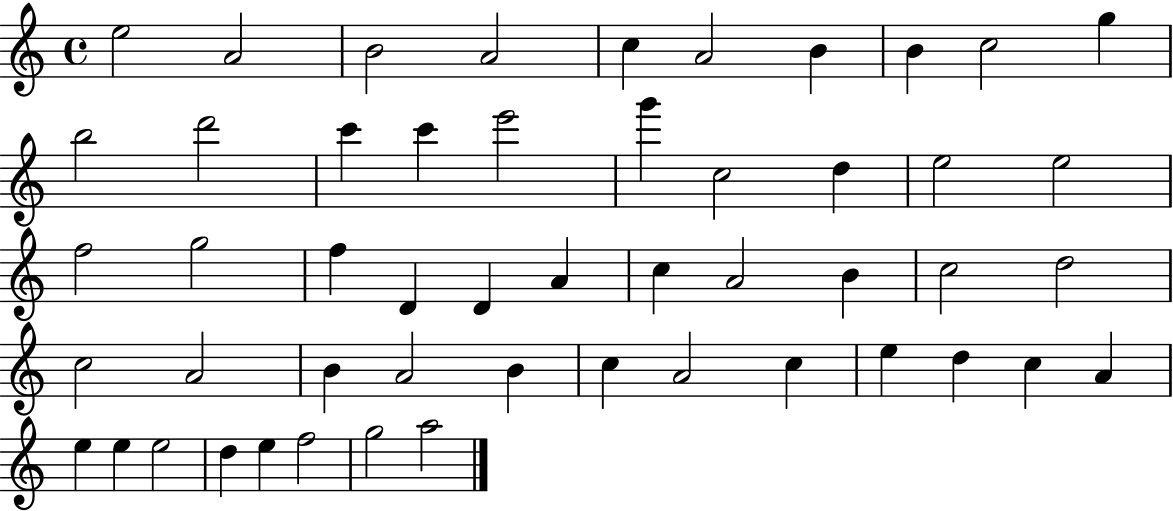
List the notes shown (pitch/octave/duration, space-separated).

E5/h A4/h B4/h A4/h C5/q A4/h B4/q B4/q C5/h G5/q B5/h D6/h C6/q C6/q E6/h G6/q C5/h D5/q E5/h E5/h F5/h G5/h F5/q D4/q D4/q A4/q C5/q A4/h B4/q C5/h D5/h C5/h A4/h B4/q A4/h B4/q C5/q A4/h C5/q E5/q D5/q C5/q A4/q E5/q E5/q E5/h D5/q E5/q F5/h G5/h A5/h